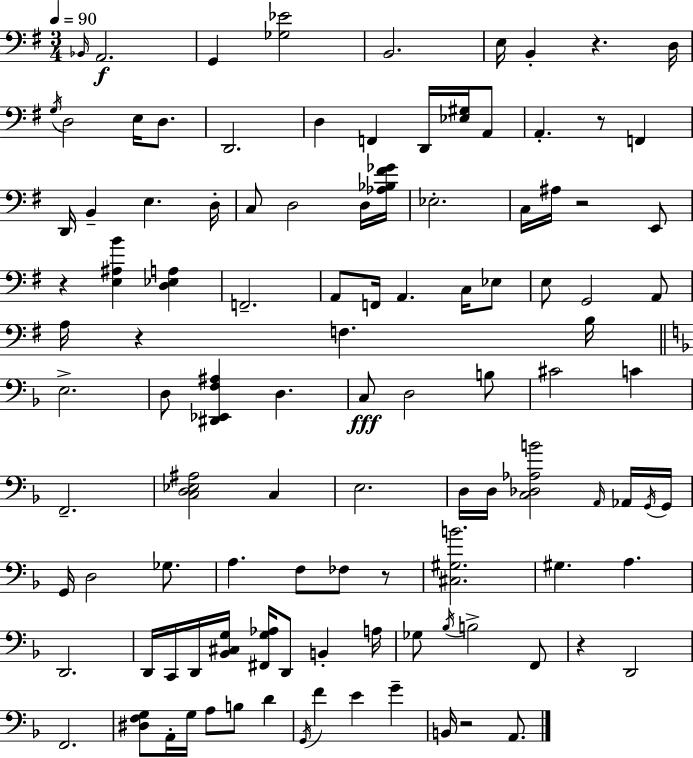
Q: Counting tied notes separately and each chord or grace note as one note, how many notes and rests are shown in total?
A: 110